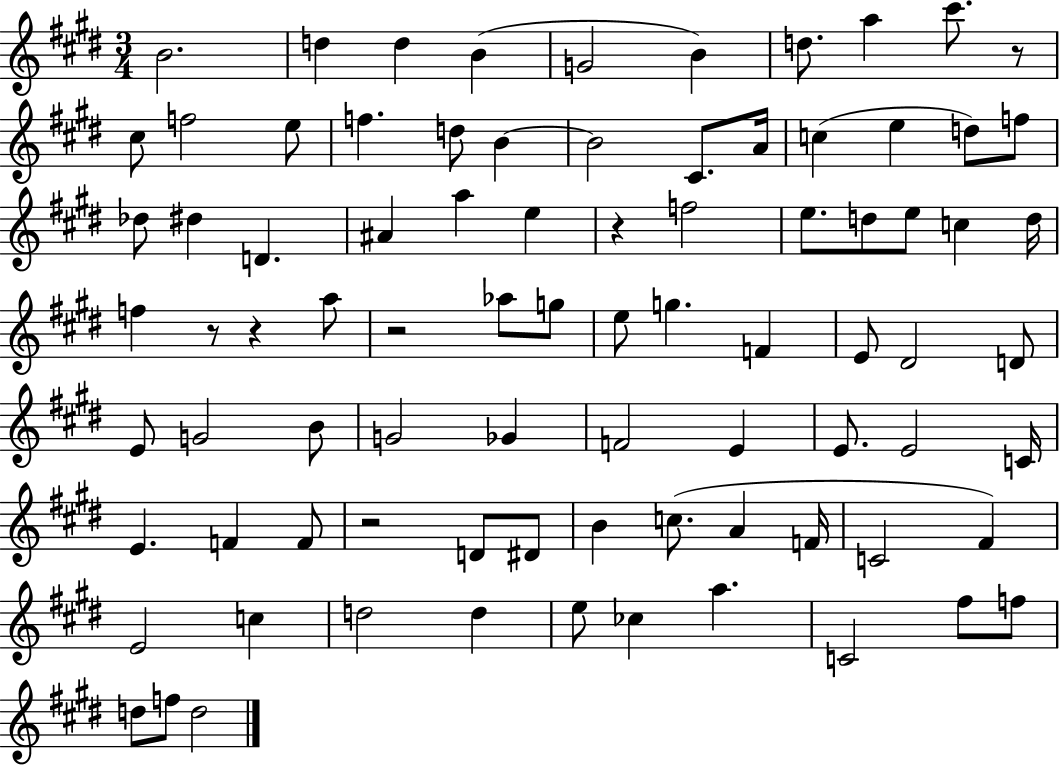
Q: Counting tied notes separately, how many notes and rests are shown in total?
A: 84